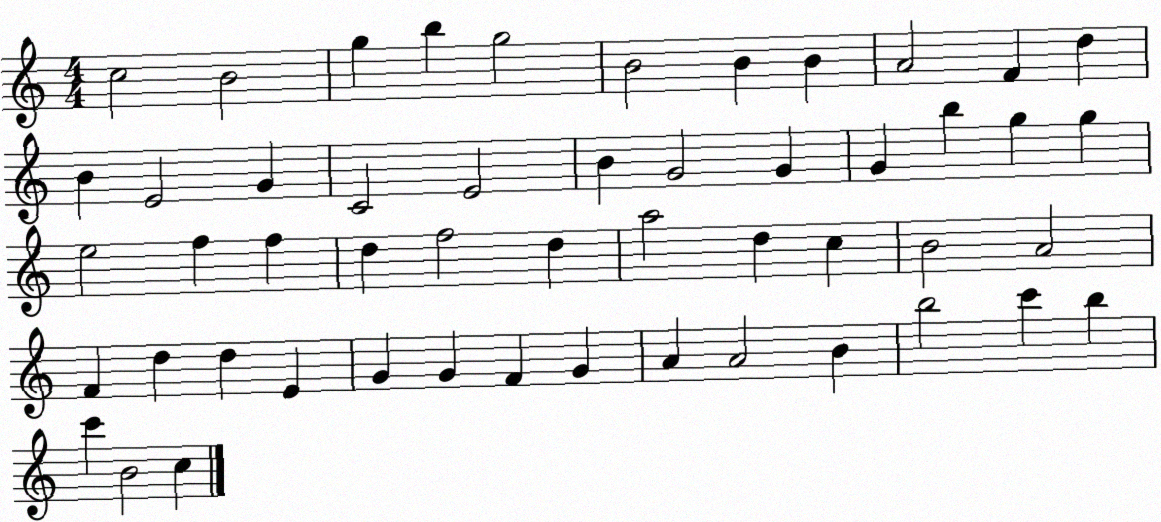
X:1
T:
M:4/4
L:1/8
K:C
c4 B4 | g2 b2 g4 | B4 B2 B2 | A4 F2 d2 |
B2 E4 G2 | C4 E4 | B2 G4 G2 | G2 b2 g2 g2 |
e4 f2 f2 | d2 f4 d2 | a4 d2 c2 | B4 A4 |
F2 d2 d2 E2 | G2 G2 F2 G2 | A2 A4 B2 | b4 c'2 b2 |
c'2 B4 c2 |]